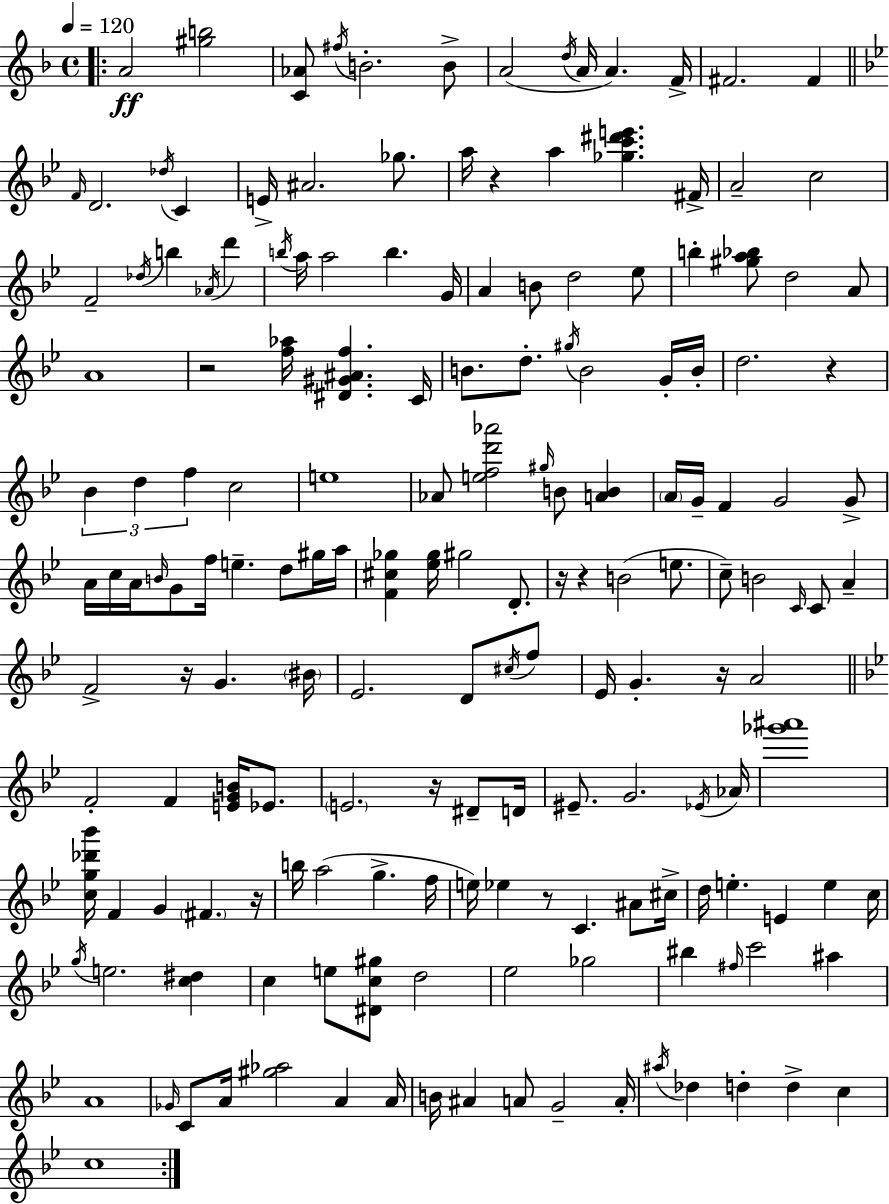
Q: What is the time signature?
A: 4/4